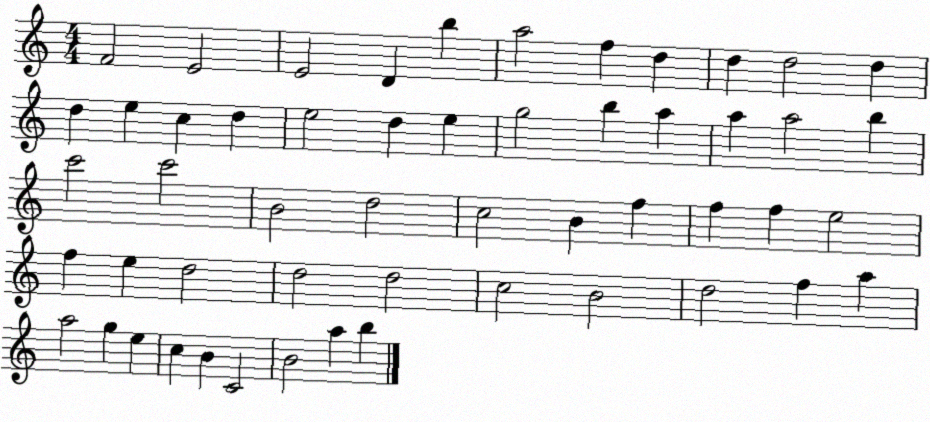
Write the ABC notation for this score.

X:1
T:
M:4/4
L:1/8
K:C
F4 E4 | E4 D2 b2 | a4 f2 d2 | d2 d4 d2 |
d2 e2 c2 d2 | e4 d2 e2 | g4 b2 a2 | a2 a4 b2 |
c'4 c'4 | B4 d4 | c4 B2 f2 | f2 f2 e4 |
f2 e2 d4 | d4 d4 | c4 B4 | d4 f2 a2 |
a4 g2 e2 | c2 B2 C4 | B4 a2 b2 |]